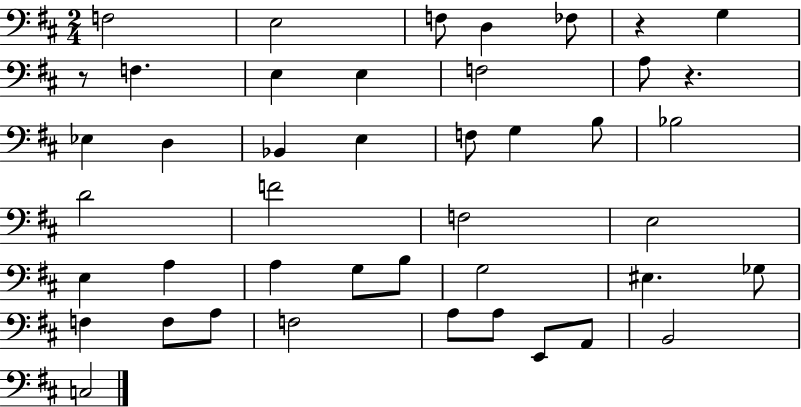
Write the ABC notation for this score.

X:1
T:
M:2/4
L:1/8
K:D clef=bass
=F,4 | E,4 | =F, D,2 _F, | z2 G,2 |
z =F,3 | E,2 E,2 | =F,4 | A, z3 |
_E,2 D,2 | _B,,2 E,2 | =F, G,2 B, | _B,4 |
D4 | =F4 | =F,4 | E,4 |
E,2 A,2 | A,2 G, B, | G,4 | ^E,3 _G, |
=F,2 =F, A, | =F,4 | A, A, E,, A,, | B,,4 |
=C,4 |]